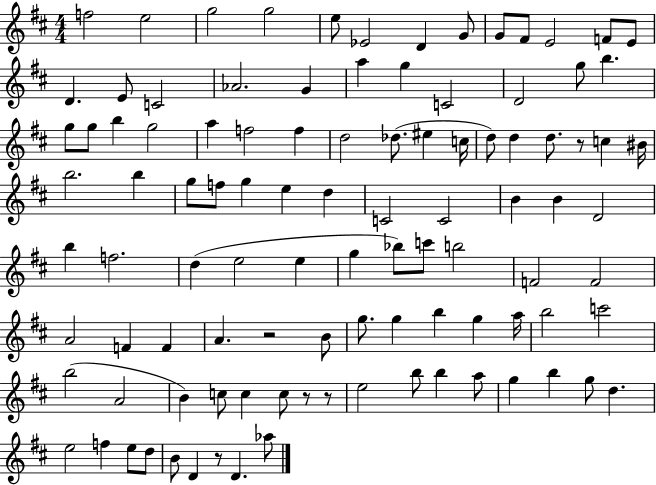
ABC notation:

X:1
T:
M:4/4
L:1/8
K:D
=f4 e4 | g4 g4 | e _E4 D2 G | G F E4 =F E |
D3 E =C4 | _A6 G2 | a2 g2 =C4 | D4 g b3 |
g g b2 g4 | a2 =f4 =f2 | d4 (_d3/2 ^e2 =c/2 | d) d2 d3/2 z =c2 ^B/2 |
b6 b2 | g =f g2 e2 d2 | =C4 =C4 | B2 B2 D4 |
b2 =f6 | (d2 e4 e2 | g2 _b) =c' =b4 | =F4 =F4 |
A4 =F2 =F2 | A3 z4 B | g3/2 g2 b2 g2 a/2 | b4 =c'4 |
(b4 A4 | B2) =c =c2 =c z z | e4 b b2 a | g2 b2 g d3 |
e4 =f2 e d | B D2 z D3 _a |]